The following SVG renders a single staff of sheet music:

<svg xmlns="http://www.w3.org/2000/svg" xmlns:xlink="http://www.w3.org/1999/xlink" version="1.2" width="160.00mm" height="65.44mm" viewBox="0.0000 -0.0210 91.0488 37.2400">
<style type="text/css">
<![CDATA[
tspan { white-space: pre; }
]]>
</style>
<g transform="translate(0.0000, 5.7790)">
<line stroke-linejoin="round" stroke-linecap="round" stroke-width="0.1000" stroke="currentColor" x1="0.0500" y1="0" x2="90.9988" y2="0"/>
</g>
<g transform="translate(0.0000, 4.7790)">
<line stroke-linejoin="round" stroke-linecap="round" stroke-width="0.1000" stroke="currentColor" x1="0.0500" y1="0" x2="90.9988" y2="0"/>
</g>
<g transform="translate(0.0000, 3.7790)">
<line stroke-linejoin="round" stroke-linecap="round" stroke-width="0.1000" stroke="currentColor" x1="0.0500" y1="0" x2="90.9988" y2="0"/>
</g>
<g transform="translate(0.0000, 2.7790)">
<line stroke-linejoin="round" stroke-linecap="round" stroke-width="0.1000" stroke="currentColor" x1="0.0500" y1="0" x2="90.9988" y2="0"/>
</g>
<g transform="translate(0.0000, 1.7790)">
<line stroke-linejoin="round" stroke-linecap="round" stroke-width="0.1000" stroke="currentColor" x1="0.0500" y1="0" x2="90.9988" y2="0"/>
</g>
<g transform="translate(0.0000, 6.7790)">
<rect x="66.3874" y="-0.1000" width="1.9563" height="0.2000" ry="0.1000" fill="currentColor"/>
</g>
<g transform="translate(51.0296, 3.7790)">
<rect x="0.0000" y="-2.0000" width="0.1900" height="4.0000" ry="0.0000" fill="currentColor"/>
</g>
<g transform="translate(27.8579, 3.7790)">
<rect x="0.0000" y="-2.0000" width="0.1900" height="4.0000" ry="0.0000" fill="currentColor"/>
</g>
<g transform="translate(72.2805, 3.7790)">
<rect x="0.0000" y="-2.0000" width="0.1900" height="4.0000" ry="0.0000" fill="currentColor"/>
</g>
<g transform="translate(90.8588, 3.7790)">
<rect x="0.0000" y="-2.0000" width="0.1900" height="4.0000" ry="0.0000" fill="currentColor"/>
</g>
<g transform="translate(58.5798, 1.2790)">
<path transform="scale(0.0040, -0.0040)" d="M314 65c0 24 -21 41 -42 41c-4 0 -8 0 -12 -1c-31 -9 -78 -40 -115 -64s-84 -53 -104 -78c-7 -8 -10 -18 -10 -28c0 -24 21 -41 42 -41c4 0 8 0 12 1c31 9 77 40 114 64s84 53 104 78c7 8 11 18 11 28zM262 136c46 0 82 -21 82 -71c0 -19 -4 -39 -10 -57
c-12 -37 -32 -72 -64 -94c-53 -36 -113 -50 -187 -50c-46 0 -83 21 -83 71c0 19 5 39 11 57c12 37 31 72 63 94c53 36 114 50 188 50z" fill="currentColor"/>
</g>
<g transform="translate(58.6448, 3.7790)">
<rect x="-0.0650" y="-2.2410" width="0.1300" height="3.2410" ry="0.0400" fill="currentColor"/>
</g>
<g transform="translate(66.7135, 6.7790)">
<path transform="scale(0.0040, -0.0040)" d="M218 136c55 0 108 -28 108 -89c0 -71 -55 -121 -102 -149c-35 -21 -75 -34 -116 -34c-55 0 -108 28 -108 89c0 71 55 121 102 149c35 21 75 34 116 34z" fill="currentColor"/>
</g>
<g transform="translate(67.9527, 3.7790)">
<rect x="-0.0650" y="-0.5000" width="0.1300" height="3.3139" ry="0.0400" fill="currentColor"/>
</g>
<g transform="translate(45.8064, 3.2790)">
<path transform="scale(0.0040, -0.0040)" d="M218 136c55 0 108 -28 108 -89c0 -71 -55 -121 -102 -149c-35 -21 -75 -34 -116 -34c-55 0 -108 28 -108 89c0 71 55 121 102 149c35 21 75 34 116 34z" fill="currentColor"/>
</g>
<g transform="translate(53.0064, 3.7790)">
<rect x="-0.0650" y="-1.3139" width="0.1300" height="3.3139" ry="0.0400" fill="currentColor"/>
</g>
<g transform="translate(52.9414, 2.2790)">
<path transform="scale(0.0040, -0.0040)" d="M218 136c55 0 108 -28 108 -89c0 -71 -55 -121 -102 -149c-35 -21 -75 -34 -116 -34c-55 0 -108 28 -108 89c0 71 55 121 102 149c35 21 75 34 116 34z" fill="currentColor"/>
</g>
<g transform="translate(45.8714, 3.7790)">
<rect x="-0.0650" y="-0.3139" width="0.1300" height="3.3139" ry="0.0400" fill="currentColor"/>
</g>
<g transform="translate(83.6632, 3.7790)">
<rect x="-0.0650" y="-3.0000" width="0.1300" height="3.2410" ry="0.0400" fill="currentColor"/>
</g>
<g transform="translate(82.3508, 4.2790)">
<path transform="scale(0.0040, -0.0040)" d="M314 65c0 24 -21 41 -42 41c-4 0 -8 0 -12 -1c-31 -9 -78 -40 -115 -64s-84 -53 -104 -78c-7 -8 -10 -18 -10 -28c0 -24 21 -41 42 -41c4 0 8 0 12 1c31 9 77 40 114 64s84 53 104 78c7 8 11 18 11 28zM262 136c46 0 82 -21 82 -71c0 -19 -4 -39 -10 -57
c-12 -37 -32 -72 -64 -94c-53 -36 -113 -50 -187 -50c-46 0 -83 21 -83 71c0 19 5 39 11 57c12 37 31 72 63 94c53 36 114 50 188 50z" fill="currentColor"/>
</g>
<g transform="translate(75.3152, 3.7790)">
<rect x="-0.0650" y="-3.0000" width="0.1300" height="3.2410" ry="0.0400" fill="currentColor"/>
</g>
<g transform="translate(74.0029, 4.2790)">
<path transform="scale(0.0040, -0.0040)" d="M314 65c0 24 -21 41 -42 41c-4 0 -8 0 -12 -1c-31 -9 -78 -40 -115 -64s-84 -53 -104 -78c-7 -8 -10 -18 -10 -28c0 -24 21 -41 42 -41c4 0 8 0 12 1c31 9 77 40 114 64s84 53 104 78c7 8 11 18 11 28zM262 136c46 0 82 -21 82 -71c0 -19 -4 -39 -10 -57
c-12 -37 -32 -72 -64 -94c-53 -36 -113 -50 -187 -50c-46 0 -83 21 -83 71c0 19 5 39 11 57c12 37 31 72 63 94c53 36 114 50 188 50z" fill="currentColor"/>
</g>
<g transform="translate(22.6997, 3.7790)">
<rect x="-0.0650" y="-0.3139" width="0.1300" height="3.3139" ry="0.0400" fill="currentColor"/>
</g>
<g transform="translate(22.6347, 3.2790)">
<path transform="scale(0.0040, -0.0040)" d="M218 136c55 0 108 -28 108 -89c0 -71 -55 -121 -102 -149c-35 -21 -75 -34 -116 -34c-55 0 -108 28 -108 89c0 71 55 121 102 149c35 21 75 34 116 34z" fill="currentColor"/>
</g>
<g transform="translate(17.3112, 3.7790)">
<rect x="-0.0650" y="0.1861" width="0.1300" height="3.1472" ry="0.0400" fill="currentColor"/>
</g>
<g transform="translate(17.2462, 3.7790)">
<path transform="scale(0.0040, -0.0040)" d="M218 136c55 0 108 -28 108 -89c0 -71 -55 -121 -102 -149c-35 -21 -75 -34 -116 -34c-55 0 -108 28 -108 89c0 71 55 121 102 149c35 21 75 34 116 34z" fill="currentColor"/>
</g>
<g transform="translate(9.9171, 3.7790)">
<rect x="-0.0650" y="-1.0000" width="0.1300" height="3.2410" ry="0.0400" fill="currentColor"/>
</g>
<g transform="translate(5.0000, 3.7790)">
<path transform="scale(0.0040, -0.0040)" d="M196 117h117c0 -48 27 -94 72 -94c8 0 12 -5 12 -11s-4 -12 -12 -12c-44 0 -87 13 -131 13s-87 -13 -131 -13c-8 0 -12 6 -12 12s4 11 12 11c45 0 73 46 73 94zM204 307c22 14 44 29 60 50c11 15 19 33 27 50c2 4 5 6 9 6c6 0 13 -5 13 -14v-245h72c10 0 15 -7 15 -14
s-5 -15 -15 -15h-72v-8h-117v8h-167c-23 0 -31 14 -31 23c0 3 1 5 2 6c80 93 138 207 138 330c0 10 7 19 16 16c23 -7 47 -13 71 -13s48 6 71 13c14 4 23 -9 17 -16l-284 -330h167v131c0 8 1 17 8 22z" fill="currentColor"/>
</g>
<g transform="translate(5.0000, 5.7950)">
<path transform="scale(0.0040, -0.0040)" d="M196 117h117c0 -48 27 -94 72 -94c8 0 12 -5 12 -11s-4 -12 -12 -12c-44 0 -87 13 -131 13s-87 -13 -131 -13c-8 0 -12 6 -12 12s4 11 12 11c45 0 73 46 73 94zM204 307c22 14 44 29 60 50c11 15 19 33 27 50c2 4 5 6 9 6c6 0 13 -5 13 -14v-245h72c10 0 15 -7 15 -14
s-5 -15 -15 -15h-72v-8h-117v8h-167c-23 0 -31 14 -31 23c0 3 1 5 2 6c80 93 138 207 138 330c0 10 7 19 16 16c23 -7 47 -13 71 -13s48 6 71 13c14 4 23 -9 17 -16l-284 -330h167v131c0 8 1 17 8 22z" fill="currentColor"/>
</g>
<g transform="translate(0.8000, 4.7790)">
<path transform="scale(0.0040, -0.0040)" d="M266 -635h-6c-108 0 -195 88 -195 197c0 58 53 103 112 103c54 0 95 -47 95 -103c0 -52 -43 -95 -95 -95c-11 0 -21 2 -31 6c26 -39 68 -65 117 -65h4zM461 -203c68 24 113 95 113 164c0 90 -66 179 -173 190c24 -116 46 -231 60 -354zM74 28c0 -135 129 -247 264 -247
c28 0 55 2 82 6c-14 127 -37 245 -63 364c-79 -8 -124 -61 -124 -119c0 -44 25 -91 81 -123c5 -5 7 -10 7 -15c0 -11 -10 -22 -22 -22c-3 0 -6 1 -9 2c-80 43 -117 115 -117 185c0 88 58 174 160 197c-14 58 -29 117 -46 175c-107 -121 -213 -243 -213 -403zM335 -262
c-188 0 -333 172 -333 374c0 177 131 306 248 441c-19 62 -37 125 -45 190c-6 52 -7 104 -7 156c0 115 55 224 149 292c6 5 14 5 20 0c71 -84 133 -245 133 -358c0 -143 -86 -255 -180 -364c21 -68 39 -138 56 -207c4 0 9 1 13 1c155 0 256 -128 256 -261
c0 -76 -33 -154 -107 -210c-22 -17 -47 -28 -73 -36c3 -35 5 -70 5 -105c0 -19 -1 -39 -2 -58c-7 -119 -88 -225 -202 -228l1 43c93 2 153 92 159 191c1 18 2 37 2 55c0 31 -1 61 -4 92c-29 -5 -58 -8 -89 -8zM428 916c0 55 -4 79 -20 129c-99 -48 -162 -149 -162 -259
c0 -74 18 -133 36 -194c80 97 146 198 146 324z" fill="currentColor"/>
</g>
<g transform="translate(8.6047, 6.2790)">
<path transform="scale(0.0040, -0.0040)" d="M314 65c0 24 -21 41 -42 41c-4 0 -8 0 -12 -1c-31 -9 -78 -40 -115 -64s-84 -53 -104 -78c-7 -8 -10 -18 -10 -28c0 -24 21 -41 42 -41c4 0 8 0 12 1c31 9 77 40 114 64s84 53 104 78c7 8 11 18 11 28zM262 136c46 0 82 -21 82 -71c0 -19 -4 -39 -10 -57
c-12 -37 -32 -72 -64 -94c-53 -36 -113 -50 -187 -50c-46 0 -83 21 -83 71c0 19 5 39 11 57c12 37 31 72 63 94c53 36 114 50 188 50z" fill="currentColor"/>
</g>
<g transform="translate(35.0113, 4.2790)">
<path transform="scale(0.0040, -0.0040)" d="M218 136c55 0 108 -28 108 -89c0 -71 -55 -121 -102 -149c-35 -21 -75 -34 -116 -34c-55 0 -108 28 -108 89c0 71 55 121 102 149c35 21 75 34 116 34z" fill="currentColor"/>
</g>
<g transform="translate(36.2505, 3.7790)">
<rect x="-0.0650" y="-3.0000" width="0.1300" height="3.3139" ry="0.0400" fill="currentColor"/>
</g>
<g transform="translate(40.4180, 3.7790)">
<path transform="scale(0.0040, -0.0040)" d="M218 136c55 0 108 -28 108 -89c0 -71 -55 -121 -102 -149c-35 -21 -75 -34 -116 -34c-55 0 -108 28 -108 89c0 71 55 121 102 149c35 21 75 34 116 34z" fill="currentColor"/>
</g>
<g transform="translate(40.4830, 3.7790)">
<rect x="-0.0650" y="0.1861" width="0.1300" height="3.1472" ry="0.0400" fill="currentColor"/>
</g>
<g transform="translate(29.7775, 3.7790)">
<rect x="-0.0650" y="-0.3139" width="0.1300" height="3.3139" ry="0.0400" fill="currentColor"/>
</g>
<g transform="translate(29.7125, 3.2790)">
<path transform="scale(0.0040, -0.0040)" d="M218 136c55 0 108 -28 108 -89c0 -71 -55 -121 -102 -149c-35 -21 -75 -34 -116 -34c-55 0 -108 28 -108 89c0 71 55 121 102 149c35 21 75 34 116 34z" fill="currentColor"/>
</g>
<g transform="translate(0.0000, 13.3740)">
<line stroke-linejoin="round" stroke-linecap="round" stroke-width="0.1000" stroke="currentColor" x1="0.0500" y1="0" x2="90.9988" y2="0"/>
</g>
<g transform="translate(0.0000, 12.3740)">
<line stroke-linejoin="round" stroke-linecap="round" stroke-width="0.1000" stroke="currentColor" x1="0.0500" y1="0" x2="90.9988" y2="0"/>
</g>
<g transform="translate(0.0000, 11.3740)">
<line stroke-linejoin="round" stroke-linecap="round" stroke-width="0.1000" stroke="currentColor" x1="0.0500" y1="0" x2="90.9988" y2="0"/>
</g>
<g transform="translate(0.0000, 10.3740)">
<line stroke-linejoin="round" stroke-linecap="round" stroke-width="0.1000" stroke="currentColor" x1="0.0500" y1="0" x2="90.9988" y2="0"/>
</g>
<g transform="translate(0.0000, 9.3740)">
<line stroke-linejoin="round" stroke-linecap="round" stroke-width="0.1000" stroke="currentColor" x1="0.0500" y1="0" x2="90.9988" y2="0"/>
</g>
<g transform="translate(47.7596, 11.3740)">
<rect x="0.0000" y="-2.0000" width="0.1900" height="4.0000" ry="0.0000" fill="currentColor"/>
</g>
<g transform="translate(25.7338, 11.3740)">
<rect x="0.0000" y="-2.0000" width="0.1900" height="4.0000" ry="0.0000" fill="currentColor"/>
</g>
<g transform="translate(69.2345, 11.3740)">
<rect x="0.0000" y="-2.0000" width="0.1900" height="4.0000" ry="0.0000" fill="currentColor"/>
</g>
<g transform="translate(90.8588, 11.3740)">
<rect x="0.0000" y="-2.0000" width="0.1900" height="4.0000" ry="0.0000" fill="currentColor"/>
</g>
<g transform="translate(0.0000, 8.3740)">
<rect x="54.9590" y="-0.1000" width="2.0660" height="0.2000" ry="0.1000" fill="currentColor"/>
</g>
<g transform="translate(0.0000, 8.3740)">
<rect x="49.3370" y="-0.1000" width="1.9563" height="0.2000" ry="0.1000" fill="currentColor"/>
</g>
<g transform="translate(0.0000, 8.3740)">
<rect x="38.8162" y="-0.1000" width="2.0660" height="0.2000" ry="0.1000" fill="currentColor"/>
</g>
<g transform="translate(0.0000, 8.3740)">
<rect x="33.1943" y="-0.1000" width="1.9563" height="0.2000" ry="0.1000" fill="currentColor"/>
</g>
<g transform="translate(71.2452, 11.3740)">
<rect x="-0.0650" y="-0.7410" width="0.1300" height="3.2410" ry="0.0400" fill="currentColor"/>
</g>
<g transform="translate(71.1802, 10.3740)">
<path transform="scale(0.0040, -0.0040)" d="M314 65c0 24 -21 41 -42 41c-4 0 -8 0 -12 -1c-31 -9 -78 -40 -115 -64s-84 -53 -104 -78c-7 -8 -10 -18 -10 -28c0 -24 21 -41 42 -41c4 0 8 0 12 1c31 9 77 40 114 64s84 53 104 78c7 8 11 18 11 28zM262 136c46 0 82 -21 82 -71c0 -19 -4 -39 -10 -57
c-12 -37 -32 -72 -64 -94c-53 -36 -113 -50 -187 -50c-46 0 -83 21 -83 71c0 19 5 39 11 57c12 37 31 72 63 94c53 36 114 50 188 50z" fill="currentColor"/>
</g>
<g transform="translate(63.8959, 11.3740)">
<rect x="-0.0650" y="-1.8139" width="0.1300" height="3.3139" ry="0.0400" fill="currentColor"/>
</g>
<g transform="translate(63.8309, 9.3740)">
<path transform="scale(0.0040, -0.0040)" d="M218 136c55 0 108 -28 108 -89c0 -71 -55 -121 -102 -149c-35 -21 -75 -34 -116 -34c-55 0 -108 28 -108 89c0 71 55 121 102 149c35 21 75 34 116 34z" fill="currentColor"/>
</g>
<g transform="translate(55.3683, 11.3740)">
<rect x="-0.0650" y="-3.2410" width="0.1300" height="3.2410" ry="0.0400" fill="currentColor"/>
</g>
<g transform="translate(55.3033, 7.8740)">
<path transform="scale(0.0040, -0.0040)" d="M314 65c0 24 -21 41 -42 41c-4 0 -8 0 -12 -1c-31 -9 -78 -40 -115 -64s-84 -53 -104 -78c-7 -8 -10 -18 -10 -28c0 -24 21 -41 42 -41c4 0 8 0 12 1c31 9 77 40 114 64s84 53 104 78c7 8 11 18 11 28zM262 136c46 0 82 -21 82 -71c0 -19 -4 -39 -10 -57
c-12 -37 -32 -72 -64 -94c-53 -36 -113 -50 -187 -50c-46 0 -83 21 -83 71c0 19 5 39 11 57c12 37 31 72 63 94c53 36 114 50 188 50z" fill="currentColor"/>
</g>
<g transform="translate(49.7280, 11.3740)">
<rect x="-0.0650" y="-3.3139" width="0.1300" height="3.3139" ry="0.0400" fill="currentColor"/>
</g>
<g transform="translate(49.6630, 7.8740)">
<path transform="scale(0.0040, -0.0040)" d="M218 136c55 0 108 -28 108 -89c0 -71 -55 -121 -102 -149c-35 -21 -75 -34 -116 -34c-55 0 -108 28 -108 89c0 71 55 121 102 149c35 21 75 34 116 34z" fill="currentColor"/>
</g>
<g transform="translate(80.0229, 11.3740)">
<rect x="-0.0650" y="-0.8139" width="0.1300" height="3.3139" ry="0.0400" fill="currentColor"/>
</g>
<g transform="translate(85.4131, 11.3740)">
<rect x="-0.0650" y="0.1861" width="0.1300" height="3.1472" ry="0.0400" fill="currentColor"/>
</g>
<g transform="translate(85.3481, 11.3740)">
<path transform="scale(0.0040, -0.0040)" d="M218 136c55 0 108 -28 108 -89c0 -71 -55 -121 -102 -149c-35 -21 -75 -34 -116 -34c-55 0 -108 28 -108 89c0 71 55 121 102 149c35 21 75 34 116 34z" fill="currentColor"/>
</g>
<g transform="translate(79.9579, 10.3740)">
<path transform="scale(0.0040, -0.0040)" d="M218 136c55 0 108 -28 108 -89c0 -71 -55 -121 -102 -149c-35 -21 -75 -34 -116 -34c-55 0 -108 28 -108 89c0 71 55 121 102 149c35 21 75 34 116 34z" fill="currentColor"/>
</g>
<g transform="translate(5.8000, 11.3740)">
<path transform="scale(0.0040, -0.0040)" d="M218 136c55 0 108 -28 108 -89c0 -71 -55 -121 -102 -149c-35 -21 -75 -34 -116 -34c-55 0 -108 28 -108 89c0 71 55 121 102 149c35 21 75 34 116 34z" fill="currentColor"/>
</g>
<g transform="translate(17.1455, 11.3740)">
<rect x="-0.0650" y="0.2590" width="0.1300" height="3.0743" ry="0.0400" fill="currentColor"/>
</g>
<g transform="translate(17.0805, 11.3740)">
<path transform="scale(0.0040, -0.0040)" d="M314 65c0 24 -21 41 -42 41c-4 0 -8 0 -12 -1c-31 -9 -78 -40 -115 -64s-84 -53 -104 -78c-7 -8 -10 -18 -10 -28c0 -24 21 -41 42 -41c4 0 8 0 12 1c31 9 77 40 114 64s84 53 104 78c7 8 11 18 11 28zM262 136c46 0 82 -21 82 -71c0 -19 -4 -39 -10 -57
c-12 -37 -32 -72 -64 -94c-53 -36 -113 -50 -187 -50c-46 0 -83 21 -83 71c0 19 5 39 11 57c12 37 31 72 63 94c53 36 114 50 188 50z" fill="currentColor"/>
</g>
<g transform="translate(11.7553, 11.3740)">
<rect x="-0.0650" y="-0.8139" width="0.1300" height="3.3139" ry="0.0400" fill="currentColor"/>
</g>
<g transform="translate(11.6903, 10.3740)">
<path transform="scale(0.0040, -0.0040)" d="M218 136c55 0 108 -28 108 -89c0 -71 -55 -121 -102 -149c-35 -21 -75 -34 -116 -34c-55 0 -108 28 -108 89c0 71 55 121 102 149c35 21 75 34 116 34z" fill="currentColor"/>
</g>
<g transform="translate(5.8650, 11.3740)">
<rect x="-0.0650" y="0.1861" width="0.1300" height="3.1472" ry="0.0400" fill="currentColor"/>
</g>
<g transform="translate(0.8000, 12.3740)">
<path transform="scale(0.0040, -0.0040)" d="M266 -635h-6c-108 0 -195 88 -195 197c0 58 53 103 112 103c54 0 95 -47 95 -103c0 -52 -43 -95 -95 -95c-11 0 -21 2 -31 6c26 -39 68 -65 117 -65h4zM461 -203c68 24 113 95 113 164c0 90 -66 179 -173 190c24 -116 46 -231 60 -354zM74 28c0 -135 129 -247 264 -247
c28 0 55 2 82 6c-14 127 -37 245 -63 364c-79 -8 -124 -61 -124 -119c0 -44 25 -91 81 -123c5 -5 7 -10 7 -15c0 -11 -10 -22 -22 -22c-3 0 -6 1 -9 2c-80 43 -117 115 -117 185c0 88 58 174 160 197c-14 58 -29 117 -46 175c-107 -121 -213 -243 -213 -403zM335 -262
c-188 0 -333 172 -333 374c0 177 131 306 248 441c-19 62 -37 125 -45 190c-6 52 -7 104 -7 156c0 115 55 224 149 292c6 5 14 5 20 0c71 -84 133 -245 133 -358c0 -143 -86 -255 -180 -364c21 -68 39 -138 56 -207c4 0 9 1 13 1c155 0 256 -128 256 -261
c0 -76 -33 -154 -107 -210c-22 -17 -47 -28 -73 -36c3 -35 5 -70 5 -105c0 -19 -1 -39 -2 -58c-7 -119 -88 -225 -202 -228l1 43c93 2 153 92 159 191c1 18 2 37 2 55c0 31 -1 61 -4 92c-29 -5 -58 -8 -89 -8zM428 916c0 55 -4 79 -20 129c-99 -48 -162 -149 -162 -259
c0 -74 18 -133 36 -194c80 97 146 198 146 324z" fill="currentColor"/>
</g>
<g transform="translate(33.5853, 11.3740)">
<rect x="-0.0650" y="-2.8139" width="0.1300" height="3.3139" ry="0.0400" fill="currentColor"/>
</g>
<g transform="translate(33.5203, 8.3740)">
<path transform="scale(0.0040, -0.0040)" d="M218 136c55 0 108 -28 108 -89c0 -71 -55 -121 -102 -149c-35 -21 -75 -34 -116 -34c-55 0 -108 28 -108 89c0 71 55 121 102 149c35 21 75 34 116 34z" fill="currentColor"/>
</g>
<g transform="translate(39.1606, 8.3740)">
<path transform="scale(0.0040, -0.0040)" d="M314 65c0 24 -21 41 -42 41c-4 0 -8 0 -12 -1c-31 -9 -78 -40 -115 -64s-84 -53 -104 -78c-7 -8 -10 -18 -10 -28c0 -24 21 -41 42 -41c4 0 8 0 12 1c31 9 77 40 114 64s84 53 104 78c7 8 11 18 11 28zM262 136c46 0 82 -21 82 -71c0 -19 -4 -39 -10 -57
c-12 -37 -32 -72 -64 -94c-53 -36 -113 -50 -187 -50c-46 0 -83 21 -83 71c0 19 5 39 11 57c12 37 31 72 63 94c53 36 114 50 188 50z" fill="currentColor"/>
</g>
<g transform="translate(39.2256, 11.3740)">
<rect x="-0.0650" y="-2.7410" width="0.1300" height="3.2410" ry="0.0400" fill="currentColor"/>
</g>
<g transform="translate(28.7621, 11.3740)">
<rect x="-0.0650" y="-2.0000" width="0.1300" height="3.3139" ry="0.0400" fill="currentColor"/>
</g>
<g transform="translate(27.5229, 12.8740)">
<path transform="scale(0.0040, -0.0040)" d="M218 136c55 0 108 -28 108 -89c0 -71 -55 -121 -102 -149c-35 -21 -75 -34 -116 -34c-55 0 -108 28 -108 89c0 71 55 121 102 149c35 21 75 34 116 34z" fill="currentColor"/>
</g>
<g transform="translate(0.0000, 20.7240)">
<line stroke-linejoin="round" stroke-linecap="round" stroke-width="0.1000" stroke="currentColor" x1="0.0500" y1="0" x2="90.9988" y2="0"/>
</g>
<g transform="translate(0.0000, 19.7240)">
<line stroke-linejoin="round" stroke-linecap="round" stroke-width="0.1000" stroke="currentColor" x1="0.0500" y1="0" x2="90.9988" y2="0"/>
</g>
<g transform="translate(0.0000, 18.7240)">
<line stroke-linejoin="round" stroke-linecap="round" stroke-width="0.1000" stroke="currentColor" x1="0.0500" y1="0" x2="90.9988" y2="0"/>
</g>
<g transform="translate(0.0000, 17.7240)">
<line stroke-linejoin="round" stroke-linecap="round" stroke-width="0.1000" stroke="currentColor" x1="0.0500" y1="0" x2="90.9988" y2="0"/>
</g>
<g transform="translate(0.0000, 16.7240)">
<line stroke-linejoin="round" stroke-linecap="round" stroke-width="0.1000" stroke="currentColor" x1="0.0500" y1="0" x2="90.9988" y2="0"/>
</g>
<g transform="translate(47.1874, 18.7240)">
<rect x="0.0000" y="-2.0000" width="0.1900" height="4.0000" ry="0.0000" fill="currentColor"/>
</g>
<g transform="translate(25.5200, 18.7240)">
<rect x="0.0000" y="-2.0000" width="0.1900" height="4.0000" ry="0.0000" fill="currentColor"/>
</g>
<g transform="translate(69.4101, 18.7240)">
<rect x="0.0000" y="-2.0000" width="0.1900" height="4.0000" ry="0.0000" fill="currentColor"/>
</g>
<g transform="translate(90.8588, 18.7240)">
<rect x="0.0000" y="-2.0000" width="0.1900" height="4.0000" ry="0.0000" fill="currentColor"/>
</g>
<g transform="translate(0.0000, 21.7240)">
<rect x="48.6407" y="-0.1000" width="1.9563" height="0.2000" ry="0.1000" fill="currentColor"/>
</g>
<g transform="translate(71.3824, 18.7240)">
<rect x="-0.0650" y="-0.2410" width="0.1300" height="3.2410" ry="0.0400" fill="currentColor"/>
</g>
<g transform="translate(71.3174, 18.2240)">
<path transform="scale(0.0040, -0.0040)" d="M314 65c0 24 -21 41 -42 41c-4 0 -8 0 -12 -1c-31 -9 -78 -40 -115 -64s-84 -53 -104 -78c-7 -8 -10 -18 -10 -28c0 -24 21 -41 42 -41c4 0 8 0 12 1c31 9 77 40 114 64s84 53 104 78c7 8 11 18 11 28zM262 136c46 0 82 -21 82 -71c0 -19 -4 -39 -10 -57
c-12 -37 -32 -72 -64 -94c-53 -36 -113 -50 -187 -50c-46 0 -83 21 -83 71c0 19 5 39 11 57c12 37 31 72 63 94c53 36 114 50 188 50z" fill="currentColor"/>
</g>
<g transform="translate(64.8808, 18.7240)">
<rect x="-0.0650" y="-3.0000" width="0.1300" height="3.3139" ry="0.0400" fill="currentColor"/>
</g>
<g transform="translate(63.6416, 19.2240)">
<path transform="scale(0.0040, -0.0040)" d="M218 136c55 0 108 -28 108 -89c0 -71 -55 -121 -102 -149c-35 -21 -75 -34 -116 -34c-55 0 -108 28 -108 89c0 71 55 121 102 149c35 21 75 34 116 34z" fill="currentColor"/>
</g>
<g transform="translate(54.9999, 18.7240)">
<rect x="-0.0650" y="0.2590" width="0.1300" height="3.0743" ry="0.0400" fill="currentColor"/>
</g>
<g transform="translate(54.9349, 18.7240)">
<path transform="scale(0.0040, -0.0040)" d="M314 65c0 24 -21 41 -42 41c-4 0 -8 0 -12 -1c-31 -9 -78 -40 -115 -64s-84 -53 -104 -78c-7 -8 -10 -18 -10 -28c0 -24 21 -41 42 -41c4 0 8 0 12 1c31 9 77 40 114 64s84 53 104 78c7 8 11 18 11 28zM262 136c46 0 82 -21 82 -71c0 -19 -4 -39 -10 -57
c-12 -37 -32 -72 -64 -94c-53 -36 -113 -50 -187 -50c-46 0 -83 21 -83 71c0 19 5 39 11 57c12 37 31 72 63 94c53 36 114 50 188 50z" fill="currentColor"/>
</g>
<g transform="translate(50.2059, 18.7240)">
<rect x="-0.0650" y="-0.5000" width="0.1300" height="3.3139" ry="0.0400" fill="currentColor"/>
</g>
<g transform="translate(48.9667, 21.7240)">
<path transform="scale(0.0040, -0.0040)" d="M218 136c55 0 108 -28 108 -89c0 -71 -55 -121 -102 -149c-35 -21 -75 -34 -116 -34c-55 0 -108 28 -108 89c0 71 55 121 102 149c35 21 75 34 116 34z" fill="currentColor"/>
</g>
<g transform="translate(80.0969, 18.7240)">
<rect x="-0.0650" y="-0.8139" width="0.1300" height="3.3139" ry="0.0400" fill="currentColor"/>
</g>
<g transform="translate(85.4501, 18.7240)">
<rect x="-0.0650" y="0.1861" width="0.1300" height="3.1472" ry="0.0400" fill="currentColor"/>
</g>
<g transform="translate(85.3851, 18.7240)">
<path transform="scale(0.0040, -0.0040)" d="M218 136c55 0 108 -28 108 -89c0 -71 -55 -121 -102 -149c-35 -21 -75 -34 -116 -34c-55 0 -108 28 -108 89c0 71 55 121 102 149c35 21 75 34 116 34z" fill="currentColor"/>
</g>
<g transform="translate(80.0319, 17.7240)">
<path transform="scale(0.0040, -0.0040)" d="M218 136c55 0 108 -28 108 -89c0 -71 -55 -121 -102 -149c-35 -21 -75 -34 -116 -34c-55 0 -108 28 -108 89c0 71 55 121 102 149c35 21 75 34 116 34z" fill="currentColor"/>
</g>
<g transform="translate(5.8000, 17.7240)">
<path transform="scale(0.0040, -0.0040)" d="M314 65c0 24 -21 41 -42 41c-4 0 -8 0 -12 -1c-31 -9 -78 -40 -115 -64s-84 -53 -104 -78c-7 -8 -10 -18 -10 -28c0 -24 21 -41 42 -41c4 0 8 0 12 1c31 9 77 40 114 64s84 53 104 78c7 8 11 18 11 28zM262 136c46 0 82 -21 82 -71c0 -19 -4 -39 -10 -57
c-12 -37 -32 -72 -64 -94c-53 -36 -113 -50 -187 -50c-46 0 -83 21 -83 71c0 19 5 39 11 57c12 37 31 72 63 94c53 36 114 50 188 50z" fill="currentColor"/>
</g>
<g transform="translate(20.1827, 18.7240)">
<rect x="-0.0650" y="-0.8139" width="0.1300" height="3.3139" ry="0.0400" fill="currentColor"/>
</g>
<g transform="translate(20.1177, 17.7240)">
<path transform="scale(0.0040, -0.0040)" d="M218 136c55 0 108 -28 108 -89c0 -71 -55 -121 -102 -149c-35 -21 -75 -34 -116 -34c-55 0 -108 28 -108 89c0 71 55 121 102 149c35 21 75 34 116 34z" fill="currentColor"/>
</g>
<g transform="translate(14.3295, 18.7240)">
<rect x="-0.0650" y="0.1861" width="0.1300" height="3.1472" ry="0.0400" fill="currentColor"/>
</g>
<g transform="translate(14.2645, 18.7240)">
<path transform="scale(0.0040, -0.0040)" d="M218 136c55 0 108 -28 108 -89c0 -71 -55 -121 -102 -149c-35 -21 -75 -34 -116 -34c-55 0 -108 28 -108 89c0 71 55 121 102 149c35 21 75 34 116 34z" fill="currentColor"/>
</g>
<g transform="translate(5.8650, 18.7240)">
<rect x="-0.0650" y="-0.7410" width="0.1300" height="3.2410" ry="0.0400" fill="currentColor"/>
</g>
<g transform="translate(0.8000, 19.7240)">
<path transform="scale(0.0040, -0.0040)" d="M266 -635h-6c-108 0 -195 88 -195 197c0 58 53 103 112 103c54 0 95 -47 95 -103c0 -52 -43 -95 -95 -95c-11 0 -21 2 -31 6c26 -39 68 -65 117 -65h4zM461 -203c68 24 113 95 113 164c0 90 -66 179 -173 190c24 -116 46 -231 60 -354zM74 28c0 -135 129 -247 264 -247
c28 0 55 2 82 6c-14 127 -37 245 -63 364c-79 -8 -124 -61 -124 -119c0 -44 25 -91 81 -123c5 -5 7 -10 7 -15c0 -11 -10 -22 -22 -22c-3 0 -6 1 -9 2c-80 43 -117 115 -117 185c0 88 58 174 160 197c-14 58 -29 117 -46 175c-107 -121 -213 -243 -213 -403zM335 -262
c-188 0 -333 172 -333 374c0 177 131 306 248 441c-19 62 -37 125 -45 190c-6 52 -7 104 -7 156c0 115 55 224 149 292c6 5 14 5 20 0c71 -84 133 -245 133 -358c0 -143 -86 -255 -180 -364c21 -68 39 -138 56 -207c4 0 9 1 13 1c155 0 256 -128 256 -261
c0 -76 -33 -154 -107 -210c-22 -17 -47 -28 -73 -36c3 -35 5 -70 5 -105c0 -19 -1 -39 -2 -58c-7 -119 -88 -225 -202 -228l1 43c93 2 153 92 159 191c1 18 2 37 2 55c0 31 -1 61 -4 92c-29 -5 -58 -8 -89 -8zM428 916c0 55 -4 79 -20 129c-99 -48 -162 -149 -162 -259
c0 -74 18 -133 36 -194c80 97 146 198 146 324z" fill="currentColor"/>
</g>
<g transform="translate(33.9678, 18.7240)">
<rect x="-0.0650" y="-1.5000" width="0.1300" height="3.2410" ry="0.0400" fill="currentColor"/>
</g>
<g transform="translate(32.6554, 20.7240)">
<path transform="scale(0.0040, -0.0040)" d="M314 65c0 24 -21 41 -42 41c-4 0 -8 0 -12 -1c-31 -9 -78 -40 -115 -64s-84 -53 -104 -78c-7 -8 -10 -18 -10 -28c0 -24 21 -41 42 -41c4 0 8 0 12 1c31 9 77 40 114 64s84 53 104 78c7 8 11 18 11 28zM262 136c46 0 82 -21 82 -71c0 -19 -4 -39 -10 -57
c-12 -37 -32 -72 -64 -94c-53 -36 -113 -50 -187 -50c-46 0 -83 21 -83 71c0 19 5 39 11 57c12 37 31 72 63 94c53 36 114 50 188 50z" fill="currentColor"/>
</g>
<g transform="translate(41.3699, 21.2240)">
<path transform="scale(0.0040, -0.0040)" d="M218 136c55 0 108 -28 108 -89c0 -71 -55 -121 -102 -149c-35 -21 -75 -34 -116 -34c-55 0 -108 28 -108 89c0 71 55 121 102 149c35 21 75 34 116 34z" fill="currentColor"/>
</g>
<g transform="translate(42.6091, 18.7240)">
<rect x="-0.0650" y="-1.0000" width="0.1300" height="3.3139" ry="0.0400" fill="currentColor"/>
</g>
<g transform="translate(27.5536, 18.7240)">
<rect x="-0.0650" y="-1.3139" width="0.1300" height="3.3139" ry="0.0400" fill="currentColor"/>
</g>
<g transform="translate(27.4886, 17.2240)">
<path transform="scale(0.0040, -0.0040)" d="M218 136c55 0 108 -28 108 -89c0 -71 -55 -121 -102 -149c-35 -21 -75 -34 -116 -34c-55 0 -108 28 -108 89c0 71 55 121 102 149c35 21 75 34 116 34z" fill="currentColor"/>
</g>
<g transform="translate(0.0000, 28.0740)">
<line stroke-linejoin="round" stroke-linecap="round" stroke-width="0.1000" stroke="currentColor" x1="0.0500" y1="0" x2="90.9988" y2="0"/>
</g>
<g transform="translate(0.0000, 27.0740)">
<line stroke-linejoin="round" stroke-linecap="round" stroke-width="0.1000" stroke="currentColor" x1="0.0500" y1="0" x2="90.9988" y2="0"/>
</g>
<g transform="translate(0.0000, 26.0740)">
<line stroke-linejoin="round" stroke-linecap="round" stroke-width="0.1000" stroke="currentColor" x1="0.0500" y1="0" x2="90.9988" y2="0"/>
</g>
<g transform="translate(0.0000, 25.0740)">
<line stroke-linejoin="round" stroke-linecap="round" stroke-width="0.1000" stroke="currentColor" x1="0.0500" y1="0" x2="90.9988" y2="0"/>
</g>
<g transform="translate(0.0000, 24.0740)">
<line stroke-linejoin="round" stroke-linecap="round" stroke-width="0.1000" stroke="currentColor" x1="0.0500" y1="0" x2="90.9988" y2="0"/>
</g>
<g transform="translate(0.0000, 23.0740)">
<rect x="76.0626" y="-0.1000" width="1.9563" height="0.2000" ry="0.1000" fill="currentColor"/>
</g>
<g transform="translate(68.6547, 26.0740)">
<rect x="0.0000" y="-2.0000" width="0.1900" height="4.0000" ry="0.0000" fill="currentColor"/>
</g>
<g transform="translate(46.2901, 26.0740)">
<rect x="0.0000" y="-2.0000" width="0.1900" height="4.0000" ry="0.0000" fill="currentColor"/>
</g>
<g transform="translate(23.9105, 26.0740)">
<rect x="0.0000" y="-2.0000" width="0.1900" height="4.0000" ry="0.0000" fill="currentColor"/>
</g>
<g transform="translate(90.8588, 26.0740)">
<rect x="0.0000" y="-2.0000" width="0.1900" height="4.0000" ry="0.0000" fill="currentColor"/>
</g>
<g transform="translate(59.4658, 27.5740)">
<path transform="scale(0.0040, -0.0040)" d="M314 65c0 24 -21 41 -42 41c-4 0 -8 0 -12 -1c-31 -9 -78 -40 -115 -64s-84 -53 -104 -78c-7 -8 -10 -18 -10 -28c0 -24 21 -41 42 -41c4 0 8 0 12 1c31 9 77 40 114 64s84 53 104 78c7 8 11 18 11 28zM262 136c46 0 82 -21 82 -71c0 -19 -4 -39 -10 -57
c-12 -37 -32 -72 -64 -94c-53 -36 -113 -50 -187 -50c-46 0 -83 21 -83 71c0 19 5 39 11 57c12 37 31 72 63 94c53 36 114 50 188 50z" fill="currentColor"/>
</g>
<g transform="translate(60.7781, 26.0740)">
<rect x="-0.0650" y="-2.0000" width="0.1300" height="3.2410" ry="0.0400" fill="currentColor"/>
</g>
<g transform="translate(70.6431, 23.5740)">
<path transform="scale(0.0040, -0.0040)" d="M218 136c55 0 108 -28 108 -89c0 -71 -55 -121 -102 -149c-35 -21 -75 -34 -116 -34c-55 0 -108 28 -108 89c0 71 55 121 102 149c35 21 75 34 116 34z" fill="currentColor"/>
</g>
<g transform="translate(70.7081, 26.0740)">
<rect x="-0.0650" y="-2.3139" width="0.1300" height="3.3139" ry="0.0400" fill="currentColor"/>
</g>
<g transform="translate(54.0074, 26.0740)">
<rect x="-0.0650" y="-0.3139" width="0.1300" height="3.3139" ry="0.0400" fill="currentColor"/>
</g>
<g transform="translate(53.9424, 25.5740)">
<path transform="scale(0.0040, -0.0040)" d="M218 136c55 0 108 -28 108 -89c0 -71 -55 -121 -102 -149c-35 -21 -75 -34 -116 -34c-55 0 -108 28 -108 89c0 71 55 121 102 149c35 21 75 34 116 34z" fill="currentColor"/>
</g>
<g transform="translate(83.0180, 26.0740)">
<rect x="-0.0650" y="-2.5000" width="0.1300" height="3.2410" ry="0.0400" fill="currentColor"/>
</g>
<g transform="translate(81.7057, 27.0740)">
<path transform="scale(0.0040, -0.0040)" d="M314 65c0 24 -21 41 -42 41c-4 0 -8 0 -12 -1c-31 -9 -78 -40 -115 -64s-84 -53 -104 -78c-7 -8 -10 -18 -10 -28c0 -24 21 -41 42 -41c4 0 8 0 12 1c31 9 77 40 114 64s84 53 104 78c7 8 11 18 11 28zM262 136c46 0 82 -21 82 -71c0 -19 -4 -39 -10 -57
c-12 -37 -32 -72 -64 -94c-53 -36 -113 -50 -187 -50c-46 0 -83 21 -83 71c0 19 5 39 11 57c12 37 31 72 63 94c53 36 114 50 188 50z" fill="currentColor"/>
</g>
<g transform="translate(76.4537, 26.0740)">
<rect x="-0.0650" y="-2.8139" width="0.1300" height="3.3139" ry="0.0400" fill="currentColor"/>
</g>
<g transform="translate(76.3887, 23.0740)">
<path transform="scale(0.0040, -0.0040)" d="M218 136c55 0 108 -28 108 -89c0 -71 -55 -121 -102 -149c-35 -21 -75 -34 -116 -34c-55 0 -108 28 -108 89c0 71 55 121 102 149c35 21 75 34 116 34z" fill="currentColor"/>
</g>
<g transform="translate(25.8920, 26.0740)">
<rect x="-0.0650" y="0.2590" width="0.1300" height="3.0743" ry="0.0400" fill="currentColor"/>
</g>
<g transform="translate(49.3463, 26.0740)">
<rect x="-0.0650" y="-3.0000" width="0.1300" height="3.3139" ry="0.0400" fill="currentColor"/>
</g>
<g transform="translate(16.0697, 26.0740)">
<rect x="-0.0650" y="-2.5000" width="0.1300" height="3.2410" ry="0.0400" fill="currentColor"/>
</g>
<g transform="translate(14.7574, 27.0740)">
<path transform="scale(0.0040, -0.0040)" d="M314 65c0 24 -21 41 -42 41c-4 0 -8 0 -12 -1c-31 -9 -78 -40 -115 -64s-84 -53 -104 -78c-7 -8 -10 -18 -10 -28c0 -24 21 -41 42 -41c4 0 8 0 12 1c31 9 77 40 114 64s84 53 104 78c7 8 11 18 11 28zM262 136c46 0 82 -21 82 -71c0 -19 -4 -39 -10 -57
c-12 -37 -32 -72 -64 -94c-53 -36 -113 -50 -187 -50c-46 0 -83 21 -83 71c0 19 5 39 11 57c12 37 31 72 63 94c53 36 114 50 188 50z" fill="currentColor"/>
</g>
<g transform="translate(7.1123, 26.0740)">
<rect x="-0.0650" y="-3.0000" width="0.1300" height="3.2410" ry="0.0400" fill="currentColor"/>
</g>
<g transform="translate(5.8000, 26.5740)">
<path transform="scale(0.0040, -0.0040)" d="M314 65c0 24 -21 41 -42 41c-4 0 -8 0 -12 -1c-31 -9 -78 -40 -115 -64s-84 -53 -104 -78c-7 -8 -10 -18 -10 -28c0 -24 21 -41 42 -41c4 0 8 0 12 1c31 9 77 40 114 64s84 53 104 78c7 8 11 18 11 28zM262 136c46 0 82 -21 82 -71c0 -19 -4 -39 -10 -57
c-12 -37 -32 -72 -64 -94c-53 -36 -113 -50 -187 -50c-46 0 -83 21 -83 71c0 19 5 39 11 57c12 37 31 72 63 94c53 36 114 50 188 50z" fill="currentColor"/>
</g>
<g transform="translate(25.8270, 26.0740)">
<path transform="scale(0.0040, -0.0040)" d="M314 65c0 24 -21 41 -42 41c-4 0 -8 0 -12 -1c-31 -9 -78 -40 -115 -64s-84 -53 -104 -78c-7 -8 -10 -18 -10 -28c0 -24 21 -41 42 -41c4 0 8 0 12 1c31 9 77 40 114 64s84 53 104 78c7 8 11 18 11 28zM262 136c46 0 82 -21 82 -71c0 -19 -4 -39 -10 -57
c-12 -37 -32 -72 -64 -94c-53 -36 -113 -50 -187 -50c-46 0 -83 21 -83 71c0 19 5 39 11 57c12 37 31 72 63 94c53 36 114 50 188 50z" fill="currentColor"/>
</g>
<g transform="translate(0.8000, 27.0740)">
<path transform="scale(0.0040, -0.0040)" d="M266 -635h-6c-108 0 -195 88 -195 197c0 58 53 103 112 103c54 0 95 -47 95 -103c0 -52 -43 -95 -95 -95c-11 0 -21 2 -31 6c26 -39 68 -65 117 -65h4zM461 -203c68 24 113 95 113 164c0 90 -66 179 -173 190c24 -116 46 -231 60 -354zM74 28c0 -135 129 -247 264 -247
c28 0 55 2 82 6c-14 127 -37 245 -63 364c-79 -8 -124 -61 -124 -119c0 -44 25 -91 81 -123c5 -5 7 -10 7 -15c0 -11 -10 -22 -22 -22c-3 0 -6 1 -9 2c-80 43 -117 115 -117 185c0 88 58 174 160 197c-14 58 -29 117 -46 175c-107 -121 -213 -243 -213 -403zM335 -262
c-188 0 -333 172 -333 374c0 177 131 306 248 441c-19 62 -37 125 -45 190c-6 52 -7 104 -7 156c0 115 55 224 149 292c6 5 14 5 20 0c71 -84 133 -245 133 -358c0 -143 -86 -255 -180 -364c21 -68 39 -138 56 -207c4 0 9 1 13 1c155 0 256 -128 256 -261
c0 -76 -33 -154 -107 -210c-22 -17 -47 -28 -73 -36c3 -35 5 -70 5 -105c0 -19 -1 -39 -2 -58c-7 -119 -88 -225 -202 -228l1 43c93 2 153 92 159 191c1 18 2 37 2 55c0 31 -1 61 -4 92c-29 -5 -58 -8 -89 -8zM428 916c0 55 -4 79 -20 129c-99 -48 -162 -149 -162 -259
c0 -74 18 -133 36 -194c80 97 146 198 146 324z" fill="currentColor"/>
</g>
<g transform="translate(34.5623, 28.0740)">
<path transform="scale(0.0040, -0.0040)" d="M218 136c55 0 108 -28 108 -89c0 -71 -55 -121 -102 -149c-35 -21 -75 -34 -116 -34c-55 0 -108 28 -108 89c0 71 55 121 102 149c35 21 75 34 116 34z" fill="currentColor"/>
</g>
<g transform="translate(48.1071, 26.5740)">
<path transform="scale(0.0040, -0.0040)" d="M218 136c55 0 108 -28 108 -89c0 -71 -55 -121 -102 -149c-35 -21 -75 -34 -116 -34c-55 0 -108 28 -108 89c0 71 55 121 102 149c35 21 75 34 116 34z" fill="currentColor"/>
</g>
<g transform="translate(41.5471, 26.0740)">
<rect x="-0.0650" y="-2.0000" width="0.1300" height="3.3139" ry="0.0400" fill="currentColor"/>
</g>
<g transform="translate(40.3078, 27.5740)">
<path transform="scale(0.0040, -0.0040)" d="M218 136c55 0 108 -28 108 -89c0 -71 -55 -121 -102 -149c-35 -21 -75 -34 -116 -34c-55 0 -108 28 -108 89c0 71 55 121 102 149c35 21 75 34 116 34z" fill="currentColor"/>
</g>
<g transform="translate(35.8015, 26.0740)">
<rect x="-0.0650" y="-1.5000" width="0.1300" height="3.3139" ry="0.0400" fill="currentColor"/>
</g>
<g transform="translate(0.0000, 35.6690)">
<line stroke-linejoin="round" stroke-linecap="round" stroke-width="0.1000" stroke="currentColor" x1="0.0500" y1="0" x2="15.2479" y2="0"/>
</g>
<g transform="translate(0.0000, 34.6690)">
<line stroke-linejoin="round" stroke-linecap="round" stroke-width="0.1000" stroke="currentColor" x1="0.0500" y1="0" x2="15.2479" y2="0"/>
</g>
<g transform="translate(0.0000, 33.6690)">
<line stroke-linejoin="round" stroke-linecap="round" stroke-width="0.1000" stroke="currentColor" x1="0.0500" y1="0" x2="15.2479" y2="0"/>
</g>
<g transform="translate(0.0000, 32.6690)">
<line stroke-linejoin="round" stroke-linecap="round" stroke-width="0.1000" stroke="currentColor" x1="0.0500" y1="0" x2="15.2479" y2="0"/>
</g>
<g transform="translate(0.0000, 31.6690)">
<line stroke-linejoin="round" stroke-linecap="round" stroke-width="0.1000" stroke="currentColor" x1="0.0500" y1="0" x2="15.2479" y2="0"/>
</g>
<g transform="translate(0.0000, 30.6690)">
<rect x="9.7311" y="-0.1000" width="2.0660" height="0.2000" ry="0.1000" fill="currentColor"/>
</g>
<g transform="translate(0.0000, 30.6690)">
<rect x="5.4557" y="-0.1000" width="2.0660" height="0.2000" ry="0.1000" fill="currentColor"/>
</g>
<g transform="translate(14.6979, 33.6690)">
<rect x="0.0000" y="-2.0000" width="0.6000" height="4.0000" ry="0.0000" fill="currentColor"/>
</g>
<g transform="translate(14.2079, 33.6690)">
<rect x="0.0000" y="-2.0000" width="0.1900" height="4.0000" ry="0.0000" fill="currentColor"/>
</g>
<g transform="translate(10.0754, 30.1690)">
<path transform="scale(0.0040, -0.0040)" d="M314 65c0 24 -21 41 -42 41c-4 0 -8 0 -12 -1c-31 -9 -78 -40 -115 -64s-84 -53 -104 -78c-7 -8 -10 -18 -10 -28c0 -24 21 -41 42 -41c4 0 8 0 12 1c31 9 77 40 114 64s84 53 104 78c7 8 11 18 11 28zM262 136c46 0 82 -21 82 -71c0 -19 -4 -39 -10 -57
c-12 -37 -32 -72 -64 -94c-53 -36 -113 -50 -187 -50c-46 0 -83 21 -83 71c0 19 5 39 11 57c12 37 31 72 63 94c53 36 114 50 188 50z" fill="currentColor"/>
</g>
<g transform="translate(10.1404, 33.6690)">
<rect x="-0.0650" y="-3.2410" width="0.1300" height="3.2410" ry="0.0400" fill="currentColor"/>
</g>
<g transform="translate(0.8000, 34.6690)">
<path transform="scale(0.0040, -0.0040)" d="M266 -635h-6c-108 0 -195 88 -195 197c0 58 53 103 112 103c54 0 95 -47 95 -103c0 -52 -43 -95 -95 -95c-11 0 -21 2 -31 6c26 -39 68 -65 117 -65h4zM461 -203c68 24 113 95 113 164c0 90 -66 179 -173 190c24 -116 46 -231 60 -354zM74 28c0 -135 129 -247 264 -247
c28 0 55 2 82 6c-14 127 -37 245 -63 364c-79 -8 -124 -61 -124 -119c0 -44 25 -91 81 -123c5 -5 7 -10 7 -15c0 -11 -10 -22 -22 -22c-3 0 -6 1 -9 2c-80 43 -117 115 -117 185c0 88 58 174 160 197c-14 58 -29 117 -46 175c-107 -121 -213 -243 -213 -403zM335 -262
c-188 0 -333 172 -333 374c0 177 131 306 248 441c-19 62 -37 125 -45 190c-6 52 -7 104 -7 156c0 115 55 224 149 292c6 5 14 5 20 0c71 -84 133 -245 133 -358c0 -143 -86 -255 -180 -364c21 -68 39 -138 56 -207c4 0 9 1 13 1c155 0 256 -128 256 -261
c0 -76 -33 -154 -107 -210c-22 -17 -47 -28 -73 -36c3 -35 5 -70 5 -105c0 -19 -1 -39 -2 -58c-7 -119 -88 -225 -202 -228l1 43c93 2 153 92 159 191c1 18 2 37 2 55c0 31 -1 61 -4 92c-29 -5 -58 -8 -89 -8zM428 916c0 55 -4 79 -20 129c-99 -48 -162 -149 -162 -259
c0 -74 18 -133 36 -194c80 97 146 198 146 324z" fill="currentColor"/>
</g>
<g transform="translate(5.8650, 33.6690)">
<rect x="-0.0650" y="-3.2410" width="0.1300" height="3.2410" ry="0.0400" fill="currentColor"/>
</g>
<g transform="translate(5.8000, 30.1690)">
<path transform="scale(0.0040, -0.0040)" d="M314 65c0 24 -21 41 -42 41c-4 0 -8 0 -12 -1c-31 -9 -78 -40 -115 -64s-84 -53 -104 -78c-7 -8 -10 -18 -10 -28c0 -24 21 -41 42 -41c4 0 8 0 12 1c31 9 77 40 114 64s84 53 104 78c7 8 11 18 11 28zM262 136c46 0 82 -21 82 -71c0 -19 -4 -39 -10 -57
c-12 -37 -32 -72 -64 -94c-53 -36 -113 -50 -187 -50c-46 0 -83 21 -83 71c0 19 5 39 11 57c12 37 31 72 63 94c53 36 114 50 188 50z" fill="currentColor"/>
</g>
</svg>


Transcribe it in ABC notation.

X:1
T:
M:4/4
L:1/8
K:C
D4 B2 c2 | c2 A2 B2 c2 | e2 g4 C2 | A4 A4 |
B2 d2 B4 | F2 a2 a4 | b2 b4 f2 | d4 d2 B2 |
d4 B2 d2 | e2 E4 D2 | C2 B4 A2 | c4 d2 B2 |
A4 G4 | B4 E2 F2 | A2 c2 F4 | g2 a2 G4 |
b4 b4 |]